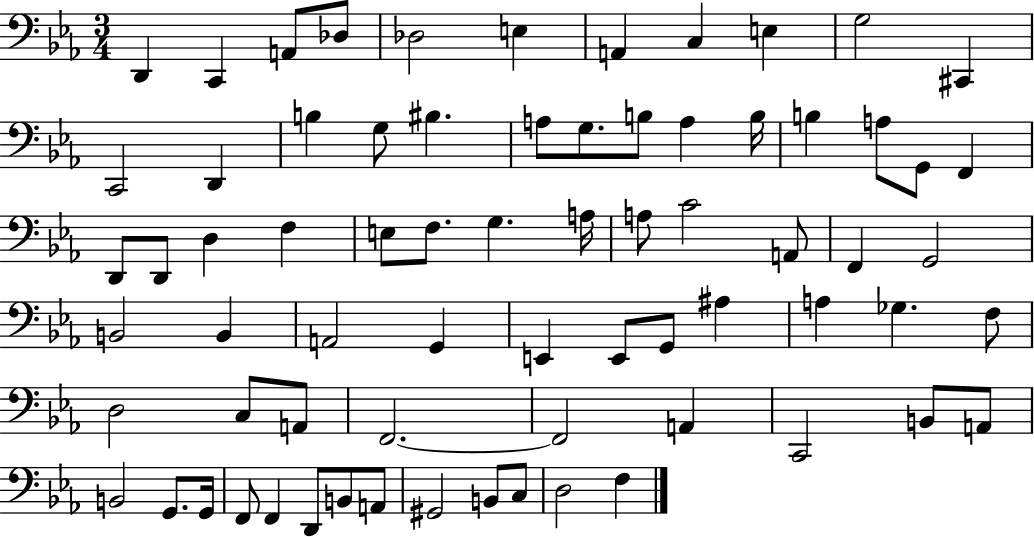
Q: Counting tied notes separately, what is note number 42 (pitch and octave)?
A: G2